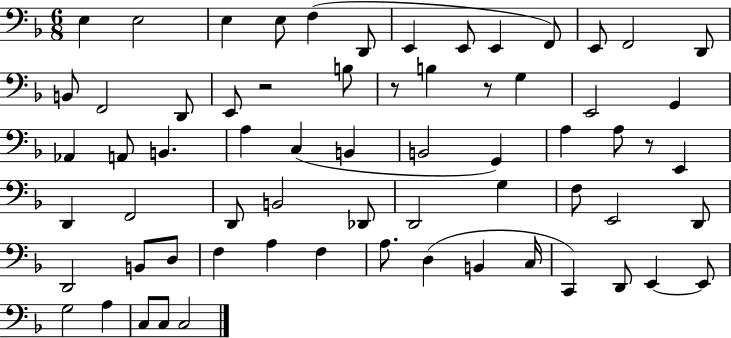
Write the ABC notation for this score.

X:1
T:
M:6/8
L:1/8
K:F clef=bass
E,2 E,4 | E,2 E, (F,2 D,, | E,,2 E,, E,,2 F,,) | E,, F,,4 D,, |
=B,, F,,4 D,, | E,, z4 =B, | z =B,2 z G,2 | E,,4 G,,2 |
_A,,2 =A,, =B,,3 | A,2 (C,2 =B,,2 | =B,,4 G,,2) | A,2 A, z E,,2 |
D,,2 F,,4 | D,, =B,,4 _D,, | D,,4 G,2 | F, E,,4 D,, |
D,,4 =B,, D, | F,2 A,2 F,2 | A,3/2 (D,2 =B,,2 C,/2 | C,,2) D,, E,,2- E,, |
G,4 A,2 | C, C, C,4 |]